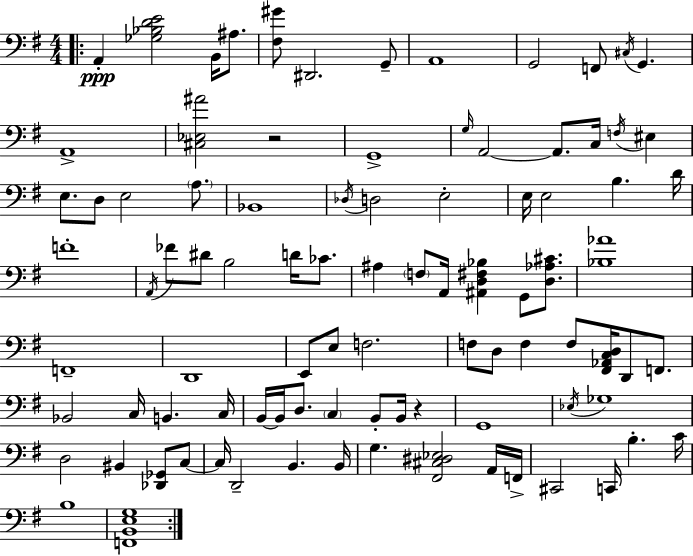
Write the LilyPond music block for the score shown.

{
  \clef bass
  \numericTimeSignature
  \time 4/4
  \key g \major
  \repeat volta 2 { \bar ".|:" a,4-.\ppp <ges bes d' e'>2 b,16 ais8. | <fis gis'>8 dis,2. g,8-- | a,1 | g,2 f,8 \acciaccatura { cis16 } g,4. | \break a,1-> | <cis ees ais'>2 r2 | g,1-> | \grace { g16 } a,2~ a,8. c16 \acciaccatura { f16 } eis4 | \break e8. d8 e2 \parenthesize a8. | bes,1 | \acciaccatura { des16 } d2 e2-. | e16 e2 b4. d'16 | \break f'1-. | \acciaccatura { a,16 } fes'8 dis'8 b2 d'16 ces'8. | ais4 \parenthesize f8 a,16 <ais, d fis bes>4 g,8 <d aes cis'>8. | <bes aes'>1 | \break f,1-- | d,1 | e,8 e8 f2. | f8 d8 f4 f8 <fis, aes, c d>16 d,8 f,8. | \break bes,2 c16 b,4. c16 | b,16~ b,16 d8. \parenthesize c4 b,8-. b,16 r4 | g,1 | \acciaccatura { ees16 } ges1 | \break d2 bis,4 <des, ges,>8 c8~ | c16 d,2-- b,4. b,16 | g4. <fis, cis dis ees>2 a,16 f,16-> | cis,2 c,16 b4.-. c'16 | \break b1 | <f, b, e g>1 | }
}